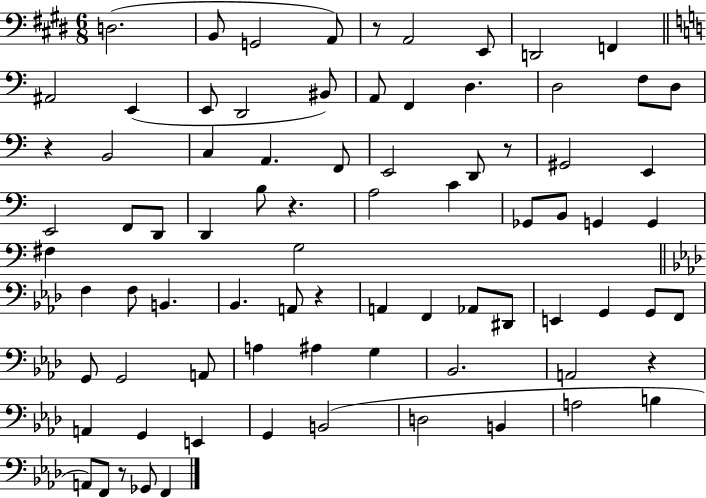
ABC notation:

X:1
T:
M:6/8
L:1/8
K:E clef=bass
(=D,6 | B,, =G,,4 A,,) | z A,,4 E,, | =D,,4 =F,,2 ||
K:Am clef=bass
^A,,4 (E,,2 | E,, D,,4 ^B,,) | A,, F,,2 D,3 | D,4 F, D, |
z2 B,,4 | C,2 A,,3 F,, | E,,4 D,, z | ^G,,4 E,,2 |
E,,4 F,, D,, | D,,2 B, z3 | A,4 C2 | _G,, B,, =G,,2 =G,,2 |
^F,2 G,4 ||
K:Ab clef=bass
F,2 F, =B,,3 | B,,3 =A,, z2 | =A,,2 F,,2 _A,, ^D,, | =E,,2 G,,2 G,, F,, |
G,, G,,4 =A,, | =A,2 ^A,2 G,2 | B,,6 | =A,,4 z2 |
=A,,2 G,,2 =E,,2 | G,,2 (=B,,4 | =D,4 =B,,2 | =A,4 =B,2 |
=A,,) F,, z _G,, F,,2 |]